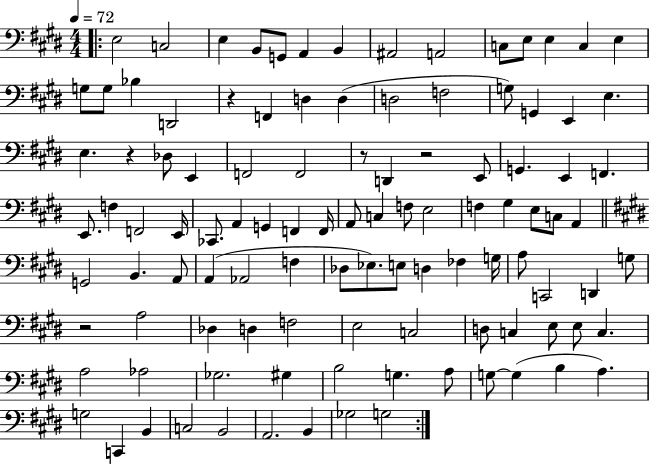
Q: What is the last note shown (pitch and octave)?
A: G3